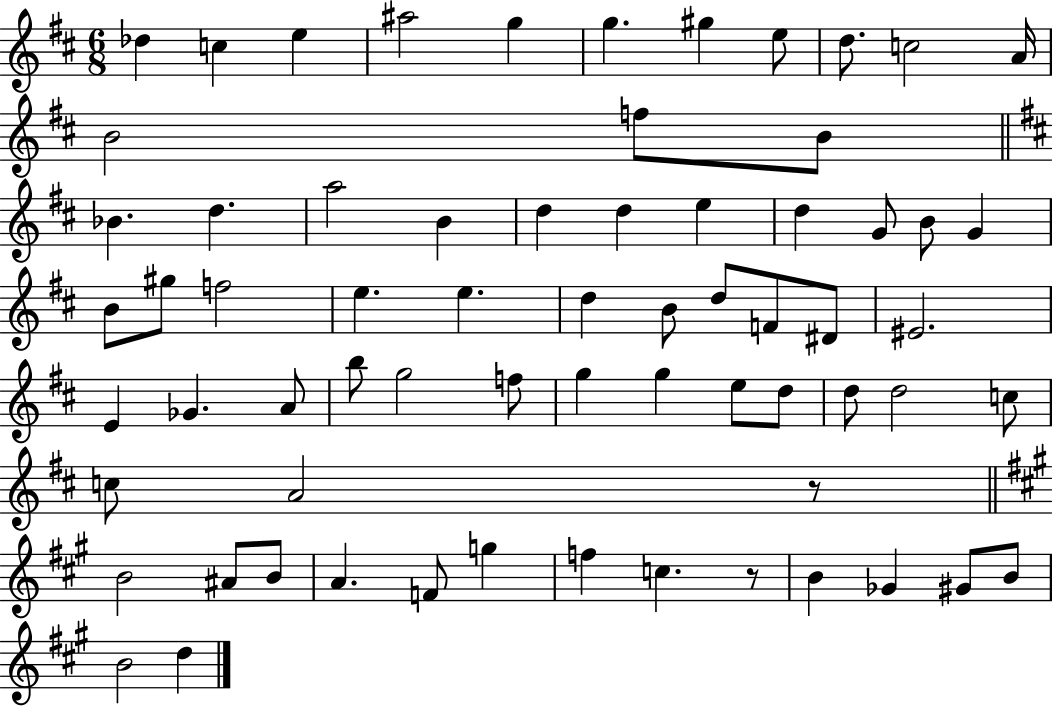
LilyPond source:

{
  \clef treble
  \numericTimeSignature
  \time 6/8
  \key d \major
  des''4 c''4 e''4 | ais''2 g''4 | g''4. gis''4 e''8 | d''8. c''2 a'16 | \break b'2 f''8 b'8 | \bar "||" \break \key b \minor bes'4. d''4. | a''2 b'4 | d''4 d''4 e''4 | d''4 g'8 b'8 g'4 | \break b'8 gis''8 f''2 | e''4. e''4. | d''4 b'8 d''8 f'8 dis'8 | eis'2. | \break e'4 ges'4. a'8 | b''8 g''2 f''8 | g''4 g''4 e''8 d''8 | d''8 d''2 c''8 | \break c''8 a'2 r8 | \bar "||" \break \key a \major b'2 ais'8 b'8 | a'4. f'8 g''4 | f''4 c''4. r8 | b'4 ges'4 gis'8 b'8 | \break b'2 d''4 | \bar "|."
}